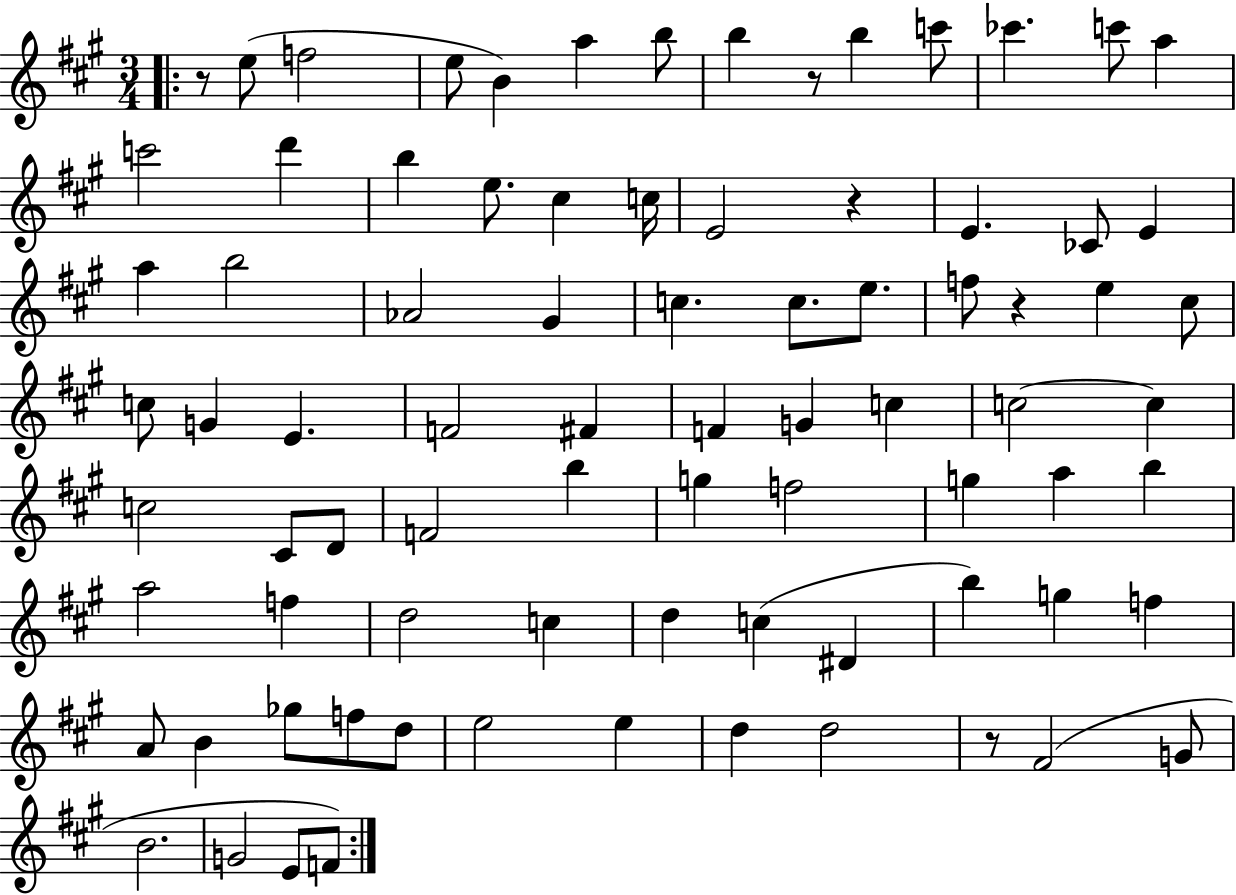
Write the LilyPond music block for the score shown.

{
  \clef treble
  \numericTimeSignature
  \time 3/4
  \key a \major
  \repeat volta 2 { \bar ".|:" r8 e''8( f''2 | e''8 b'4) a''4 b''8 | b''4 r8 b''4 c'''8 | ces'''4. c'''8 a''4 | \break c'''2 d'''4 | b''4 e''8. cis''4 c''16 | e'2 r4 | e'4. ces'8 e'4 | \break a''4 b''2 | aes'2 gis'4 | c''4. c''8. e''8. | f''8 r4 e''4 cis''8 | \break c''8 g'4 e'4. | f'2 fis'4 | f'4 g'4 c''4 | c''2~ c''4 | \break c''2 cis'8 d'8 | f'2 b''4 | g''4 f''2 | g''4 a''4 b''4 | \break a''2 f''4 | d''2 c''4 | d''4 c''4( dis'4 | b''4) g''4 f''4 | \break a'8 b'4 ges''8 f''8 d''8 | e''2 e''4 | d''4 d''2 | r8 fis'2( g'8 | \break b'2. | g'2 e'8 f'8) | }
}